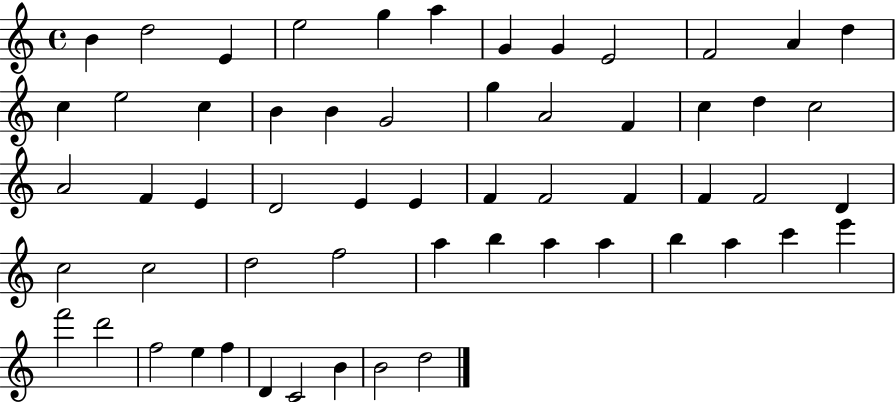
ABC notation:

X:1
T:
M:C
L:1/8
K:C
B2 d4 E2 | e4 g2 a2 | G2 G2 E4 | F4 A2 d2 |
c2 e4 c2 | B2 B2 G4 | g2 A4 F2 | c2 d2 c4 |
A4 F2 E2 | D4 E2 E2 | F2 F4 F2 | F2 F4 D2 |
c4 c4 | d4 f4 | a2 b2 a2 a2 | b2 a2 c'2 e'2 |
f'4 d'4 | f4 e2 f2 | D2 C4 B2 | B4 d4 |]